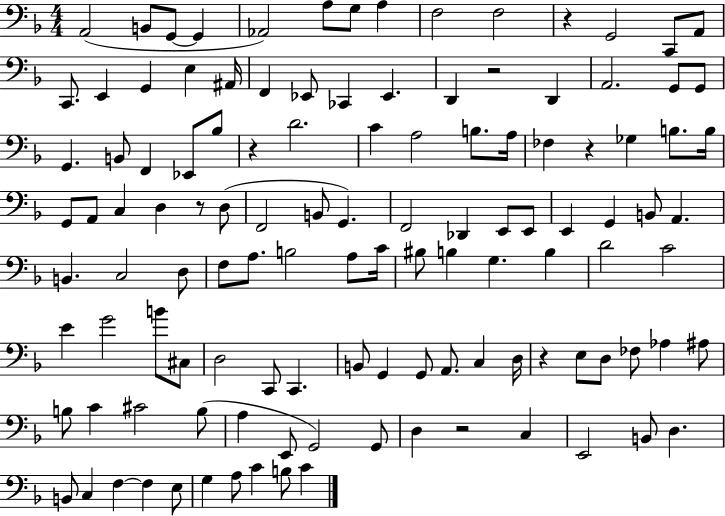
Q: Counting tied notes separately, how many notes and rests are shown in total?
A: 119